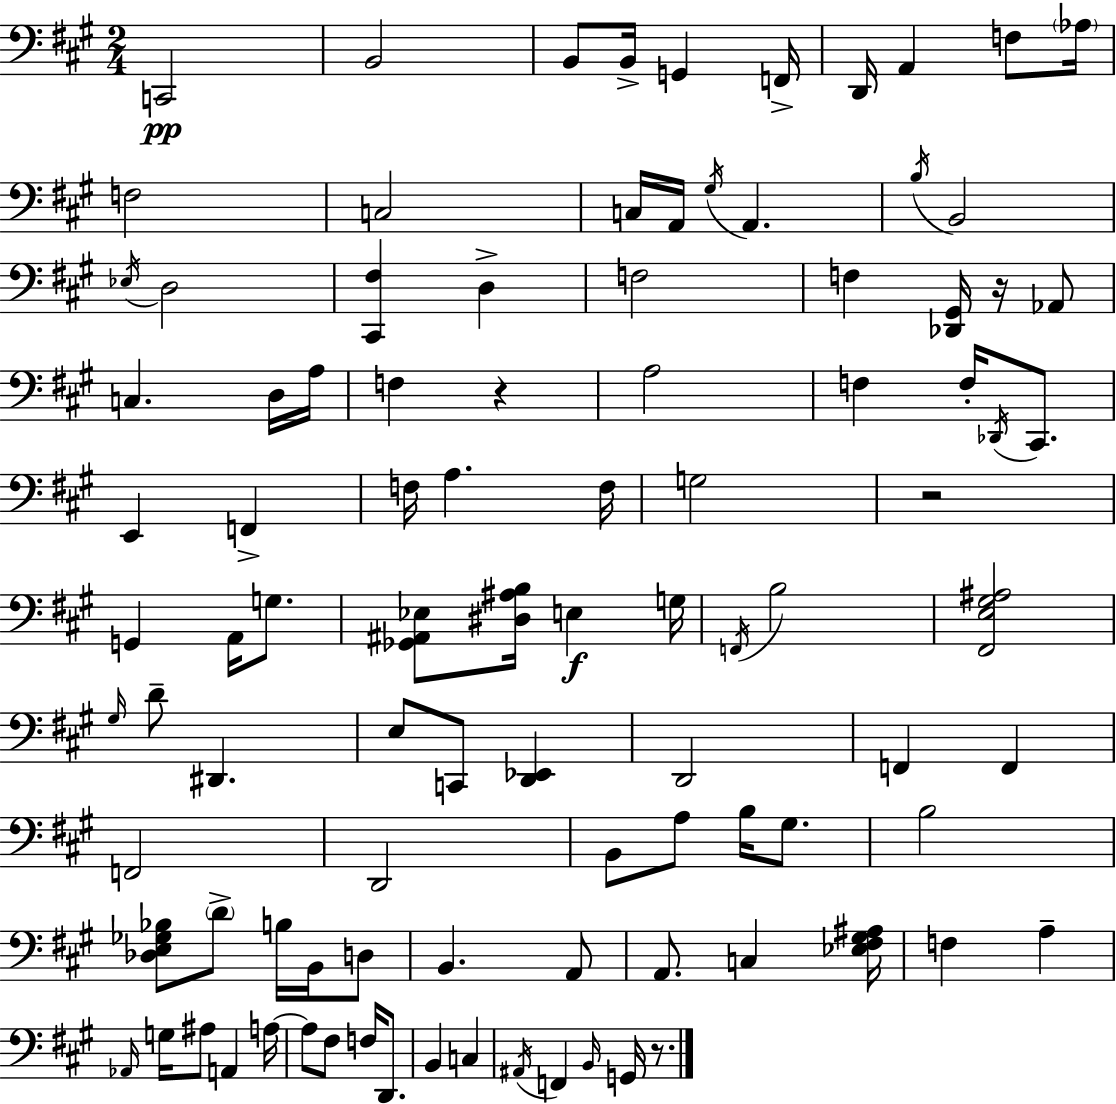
X:1
T:
M:2/4
L:1/8
K:A clef=bass
!pp!=C,,4 | B,,4 | B,, !accent!B,,/2 =G,,2 !accent!=F,,/2 | D,,/2 A,,2 =F, _A,/2 |
=F,4 | =C,4 | =C,/2 A,,/2 {/G,/2} A,,3 | {/B,/2} B,,4 |
{/_E,/2} D,4 | [C,,F,]2 !accent!D,2 | =F,4 | =F,2 [_D,,G,,]/2 z/2 _A,, |
=C,3 D,/2 A,/2 | =F,2 z2 | A,4 | =F,2 .=F,/2 {/_D,,/2} C,,3/2 |
E,,2 !accent!=F,,2 | =F,/2 A,3 =F,/2 | =G,4 | z4 |
=G,,2 A,,/2 =G,3/2 | [_G,,^A,,_E,] [^D,^A,B,]/2 !f!=E,2 =G,/2 | {/=F,,/2} B,4 | [F,,E,G,^A,]4 |
{G,/2} !tenuto!D ^D,,3 | E, =C,, [D,,_E,,]2 | D,,4 | =F,,2 =F,,2 |
=F,,4 | D,,4 | B,, A, B,/2 G,3/2 | B,4 |
[_D,E,_G,_B,] !accent!=D =B,/2 =B,,/2 =D, | B,,3 A,, | A,,3/2 =C,2 [_E,F,G,^A,]/2 | =F,2 !tenuto!A,2 |
{_A,,/2} =G,/2 ^A, =A,,2 =A,/2- | A, F, =F,/2 D,,3/2 | B,,2 =C,2 | {/^A,,/2} =F,,2 {B,,/2} =G,,/2 z3/2 |]